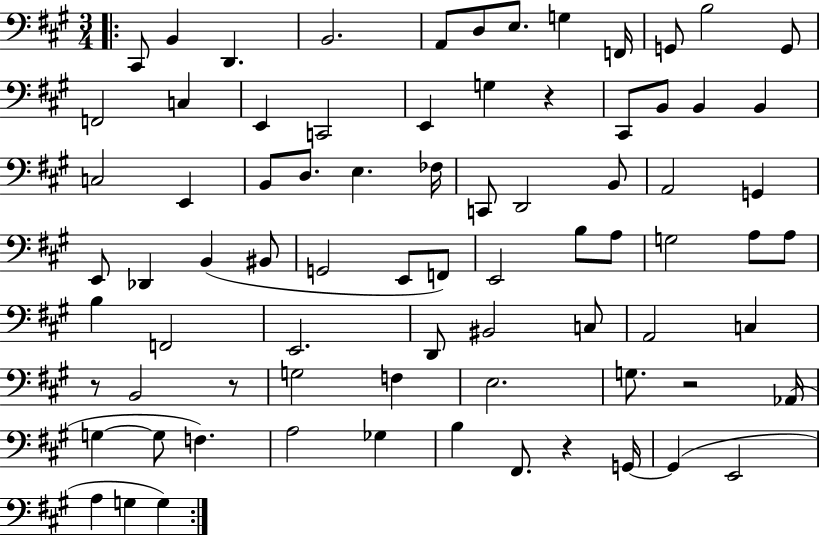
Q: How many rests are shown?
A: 5